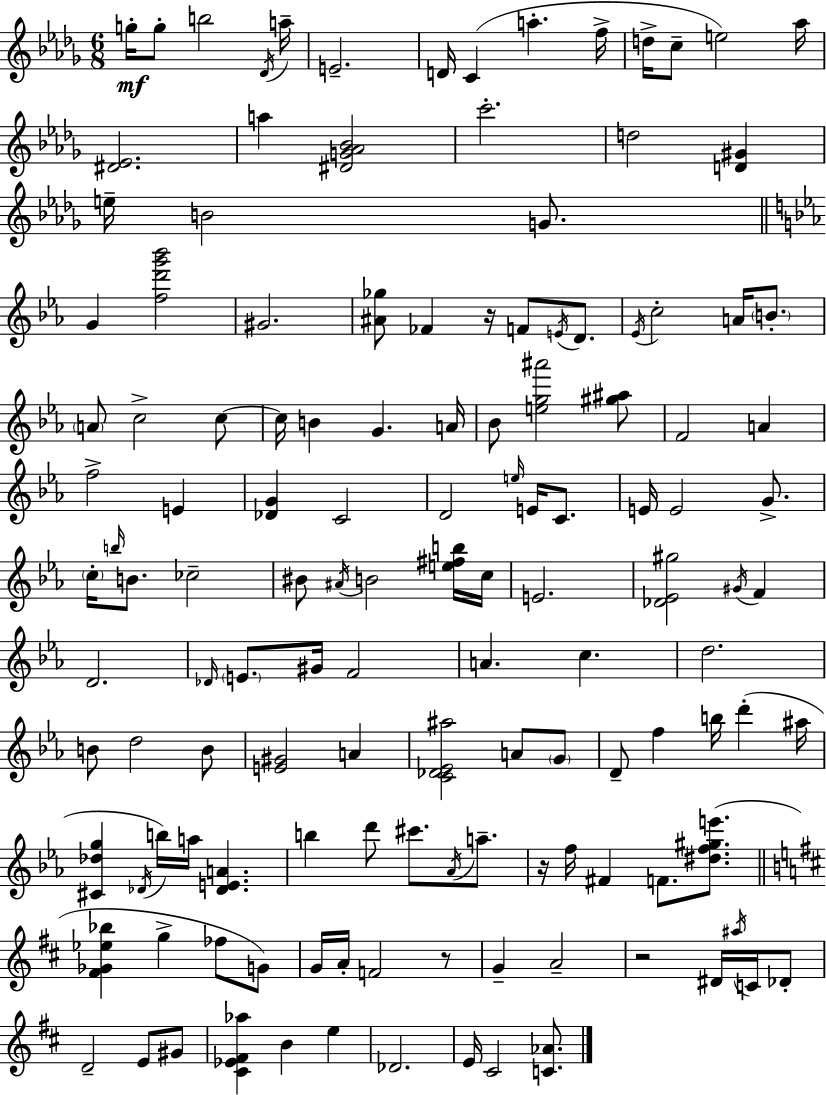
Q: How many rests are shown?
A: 4